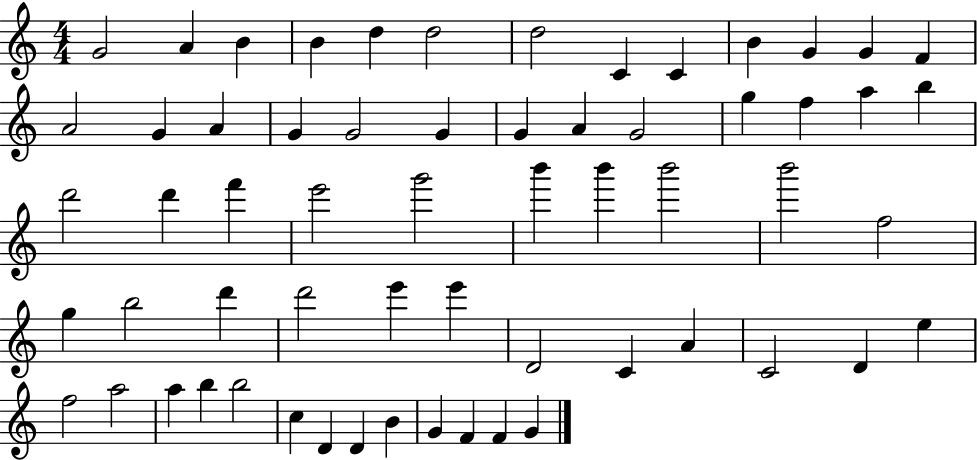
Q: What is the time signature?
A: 4/4